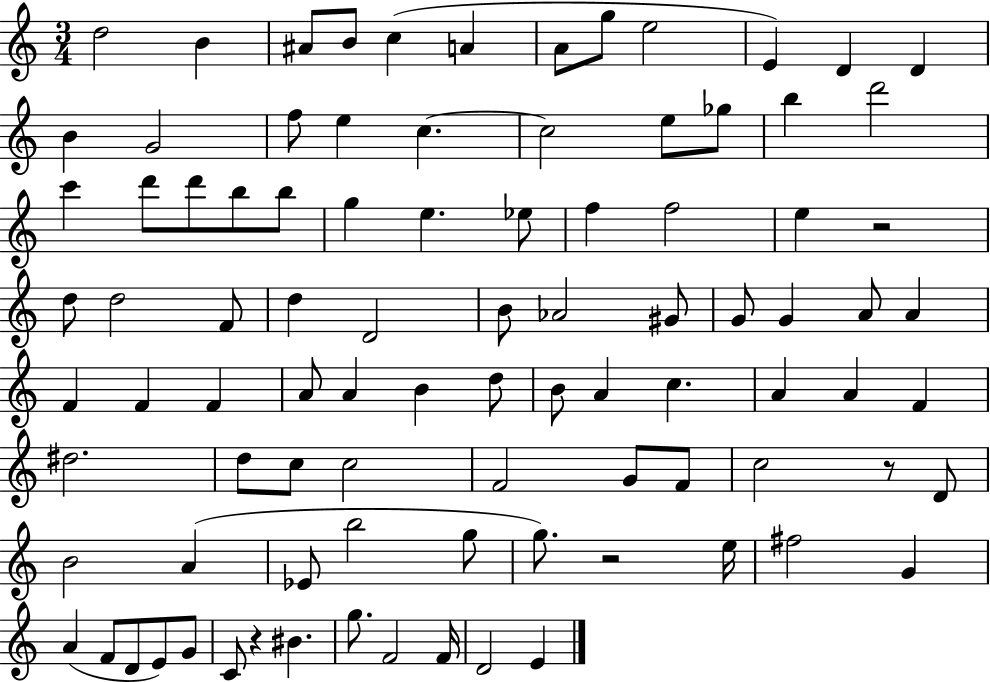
{
  \clef treble
  \numericTimeSignature
  \time 3/4
  \key c \major
  d''2 b'4 | ais'8 b'8 c''4( a'4 | a'8 g''8 e''2 | e'4) d'4 d'4 | \break b'4 g'2 | f''8 e''4 c''4.~ | c''2 e''8 ges''8 | b''4 d'''2 | \break c'''4 d'''8 d'''8 b''8 b''8 | g''4 e''4. ees''8 | f''4 f''2 | e''4 r2 | \break d''8 d''2 f'8 | d''4 d'2 | b'8 aes'2 gis'8 | g'8 g'4 a'8 a'4 | \break f'4 f'4 f'4 | a'8 a'4 b'4 d''8 | b'8 a'4 c''4. | a'4 a'4 f'4 | \break dis''2. | d''8 c''8 c''2 | f'2 g'8 f'8 | c''2 r8 d'8 | \break b'2 a'4( | ees'8 b''2 g''8 | g''8.) r2 e''16 | fis''2 g'4 | \break a'4( f'8 d'8 e'8) g'8 | c'8 r4 bis'4. | g''8. f'2 f'16 | d'2 e'4 | \break \bar "|."
}